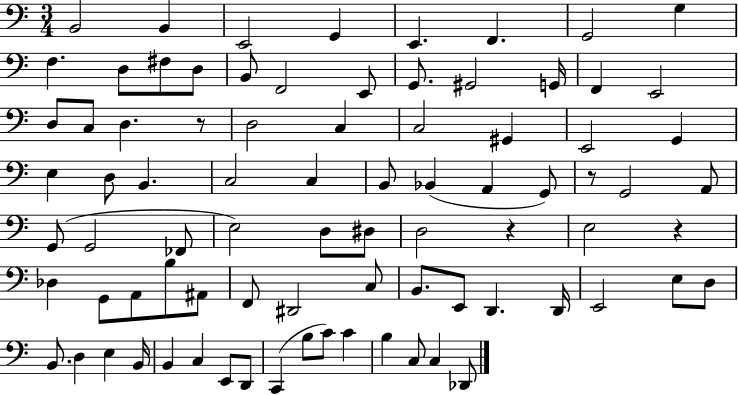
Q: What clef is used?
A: bass